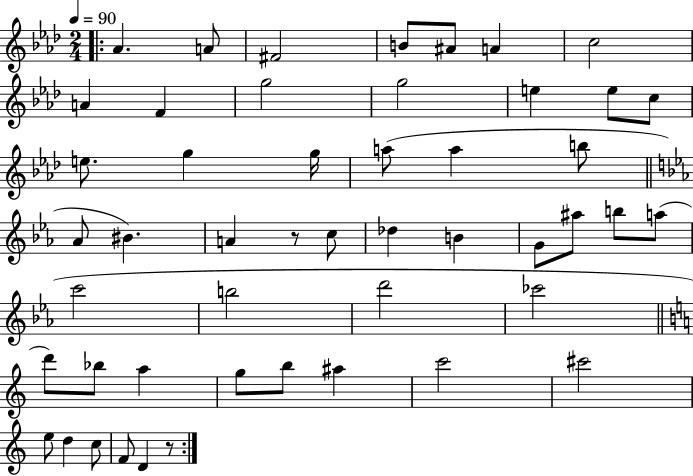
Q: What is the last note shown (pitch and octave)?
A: D4